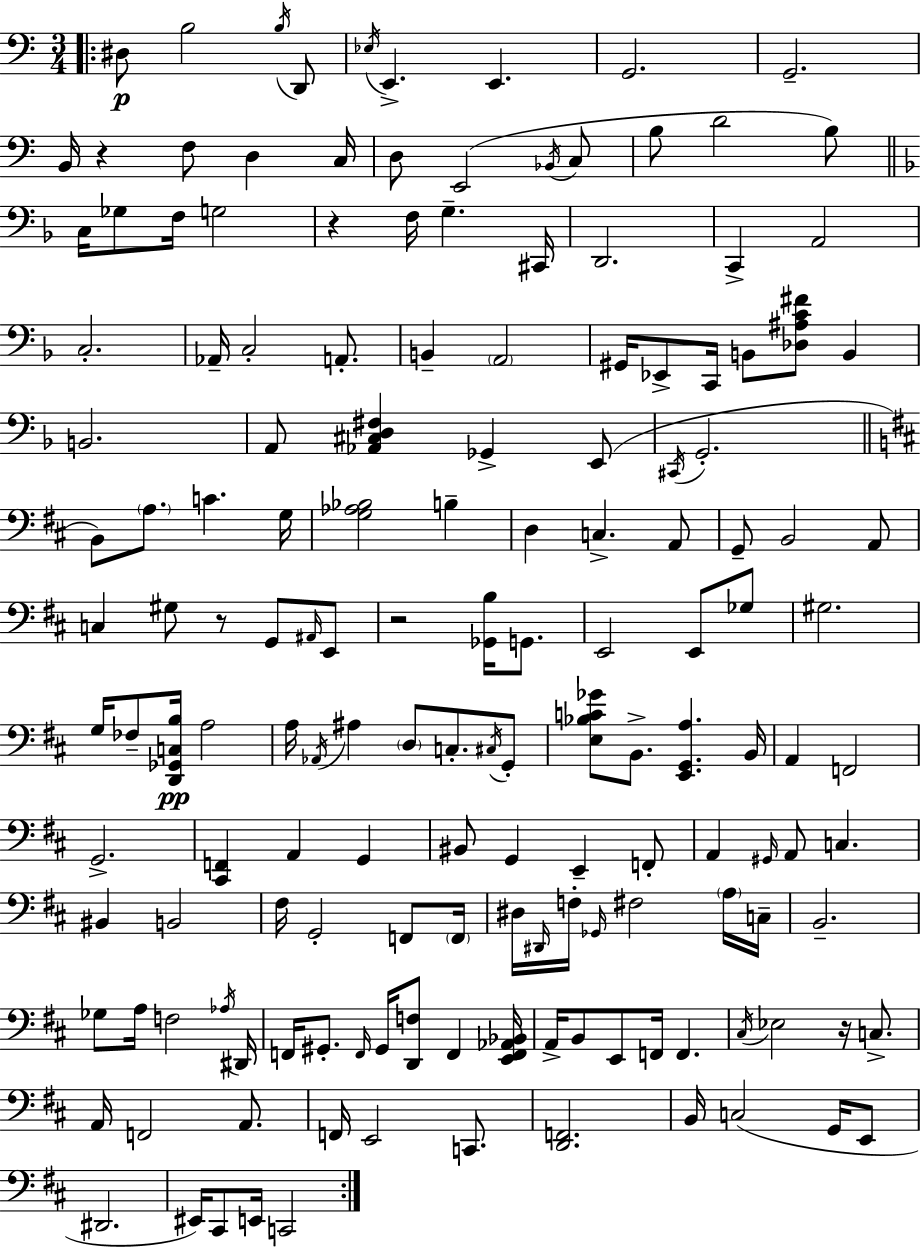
D#3/e B3/h {B3/s} D2/e {Eb3/s} E2/q. E2/q. G2/h. G2/h. B2/s R/q F3/e D3/q C3/s D3/e E2/h {Bb2/s} C3/e B3/e D4/h B3/e C3/s Gb3/e F3/s G3/h R/q F3/s G3/q. C#2/s D2/h. C2/q A2/h C3/h. Ab2/s C3/h A2/e. B2/q A2/h G#2/s Eb2/e C2/s B2/e [Db3,A#3,C4,F#4]/e B2/q B2/h. A2/e [Ab2,C#3,D3,F#3]/q Gb2/q E2/e {C#2/s} G2/h. B2/e A3/e. C4/q. G3/s [G3,Ab3,Bb3]/h B3/q D3/q C3/q. A2/e G2/e B2/h A2/e C3/q G#3/e R/e G2/e {A#2/s} E2/e R/h [Gb2,B3]/s G2/e. E2/h E2/e Gb3/e G#3/h. G3/s Fb3/e [D2,Gb2,C3,B3]/s A3/h A3/s {Ab2/s} A#3/q D3/e C3/e. {C#3/s} G2/e [E3,Bb3,C4,Gb4]/e B2/e. [E2,G2,A3]/q. B2/s A2/q F2/h G2/h. [C#2,F2]/q A2/q G2/q B#2/e G2/q E2/q F2/e A2/q {G#2/s} A2/e C3/q. B#2/q B2/h F#3/s G2/h F2/e F2/s D#3/s {D#2/s} F3/s {Gb2/s} F#3/h A3/s C3/s B2/h. Gb3/e A3/s F3/h {Ab3/s} D#2/s F2/s G#2/e. {F2/s} G#2/s [D2,F3]/e F2/q [E2,F2,Ab2,Bb2]/s A2/s B2/e E2/e F2/s F2/q. {C#3/s} Eb3/h R/s C3/e. A2/s F2/h A2/e. F2/s E2/h C2/e. [D2,F2]/h. B2/s C3/h G2/s E2/e D#2/h. E#2/s C#2/e E2/s C2/h